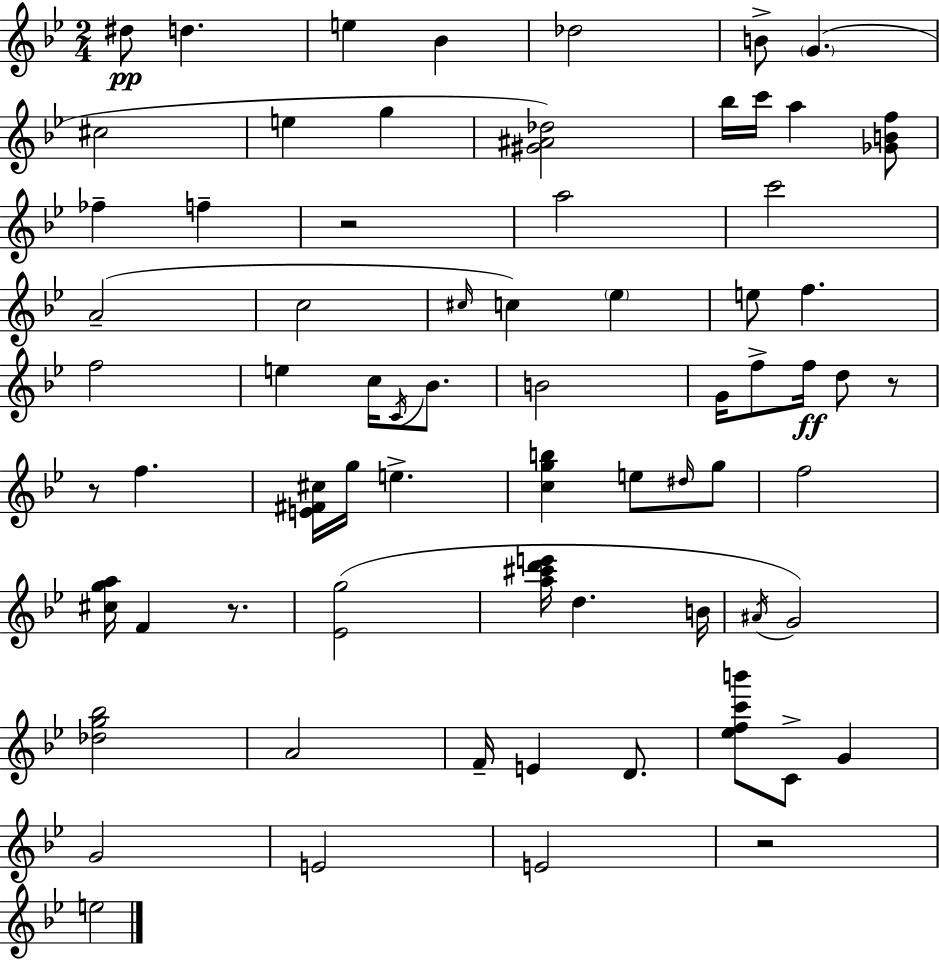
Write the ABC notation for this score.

X:1
T:
M:2/4
L:1/8
K:Gm
!pp!^d =d3 | =e2 B2 | _d4 | !accent!=B (G3 |
^c4 | =e2 g2 | [^G^A_d]4) | b/2 c'/2 a2 [_G=Bf] |
!tenuto!_f2 !tenuto!=f2 | z4 | a4 | c'4 |
(!tenuto!A4 | c4 | {^c/2} =c2) e2 | =e f3 |
f4 | =e2 c/2 {/C/2} B3/2 | =B4 | G/2 !accent!f !ff!f/2 d z |
z f3 | [=E^F^c]/2 g/2 !accent!=e3 | [cg=b]2 =e {^d/2} g | f4 |
[^cga]/2 F2 z3/2 | ([Eg]4 | [a^c'd'=e']/2 d3 =B/2 | {/^A/2} G4) |
[_dgb]4 | A4 | !tenuto!F/2 =E2 D3/2 | [efc'=b'] !accent!C G2 |
G4 | =E4 | =E4 | z4 |
=e4 |]